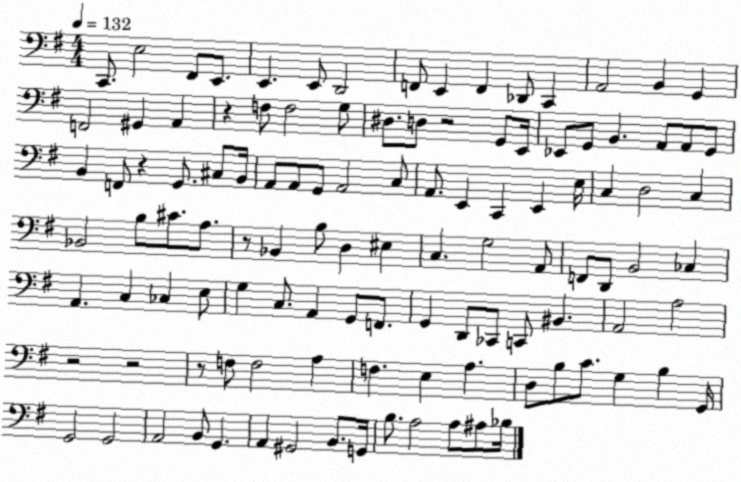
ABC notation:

X:1
T:
M:4/4
L:1/8
Q:1/4=132
K:G clef=bass
C,,3/2 E,4 F,, E,,3/2 | E,,3 E,, D,,4 | =F,, E,,2 =F,,2 _D,, C,,2 | A,,4 B,,2 G,,2 |
=F,,4 ^G,,2 A,,2 | z2 =F, =F,4 G, | ^D,3/2 =D, z4 G,, E,,/2 | _E,, G,, B,,3 A,, A,, G,, |
B,,2 =F,, z2 G,,3/2 ^C, B,,/2 | A,, A,, G,, A,,4 C, | A,,3/2 E,,2 C,,2 E,,2 E,/2 | C,2 D,4 C,2 |
_B,,4 =B, ^C3/2 A,3/2 | z _B,,2 =B, D,2 ^E,2 | C,3 G,4 A,, | =F,, D,, B,,4 _C,2 |
A,,3 C,2 _C,2 E, | G,2 C,3/2 A,,2 G,, =F,,3/2 | G,,2 D,, _C,, =C,, ^B,,3 | A,,4 A,4 |
z4 z4 | z =F, =F,4 A,2 | =F,3 E,2 A,3 | D, B, C3/2 G,2 B,2 G,,/2 |
G,,4 G,,4 | A,,4 B,, G,,3 | A,,2 ^G,,4 B,,3/2 =G,,/2 | B,3/2 A,4 A, ^A, _B,/2 |]